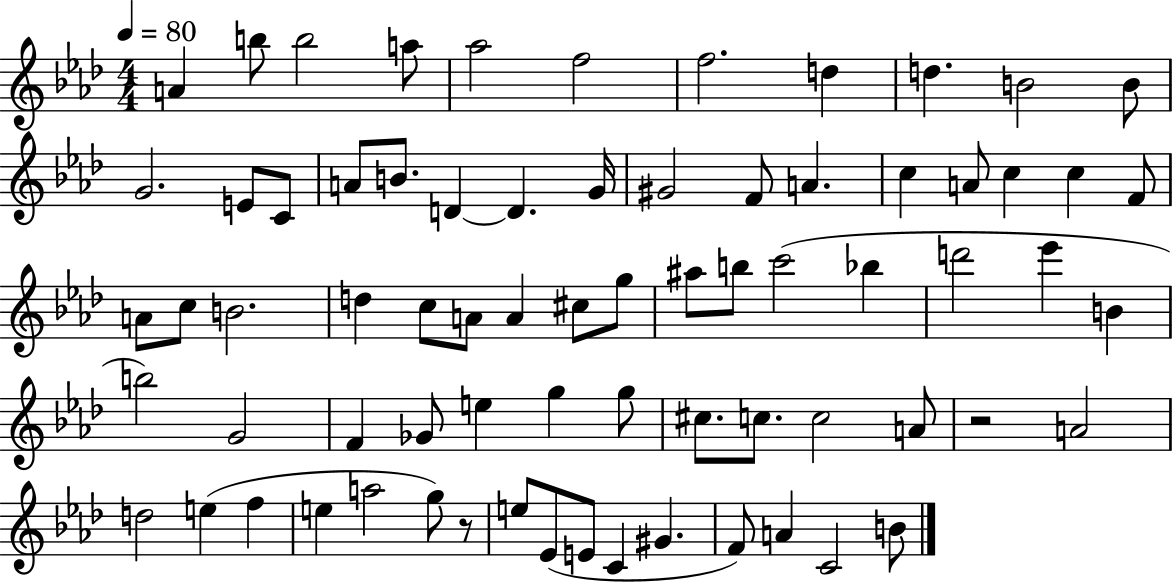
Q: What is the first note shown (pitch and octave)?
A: A4